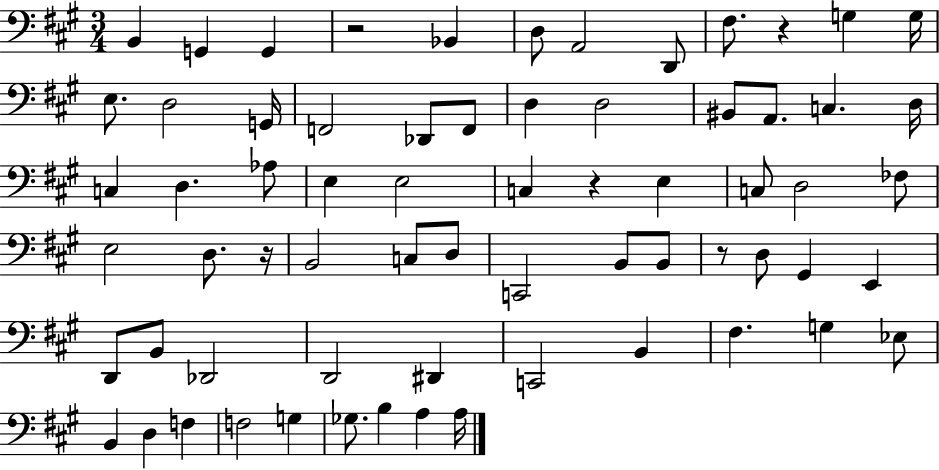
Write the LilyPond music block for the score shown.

{
  \clef bass
  \numericTimeSignature
  \time 3/4
  \key a \major
  b,4 g,4 g,4 | r2 bes,4 | d8 a,2 d,8 | fis8. r4 g4 g16 | \break e8. d2 g,16 | f,2 des,8 f,8 | d4 d2 | bis,8 a,8. c4. d16 | \break c4 d4. aes8 | e4 e2 | c4 r4 e4 | c8 d2 fes8 | \break e2 d8. r16 | b,2 c8 d8 | c,2 b,8 b,8 | r8 d8 gis,4 e,4 | \break d,8 b,8 des,2 | d,2 dis,4 | c,2 b,4 | fis4. g4 ees8 | \break b,4 d4 f4 | f2 g4 | ges8. b4 a4 a16 | \bar "|."
}